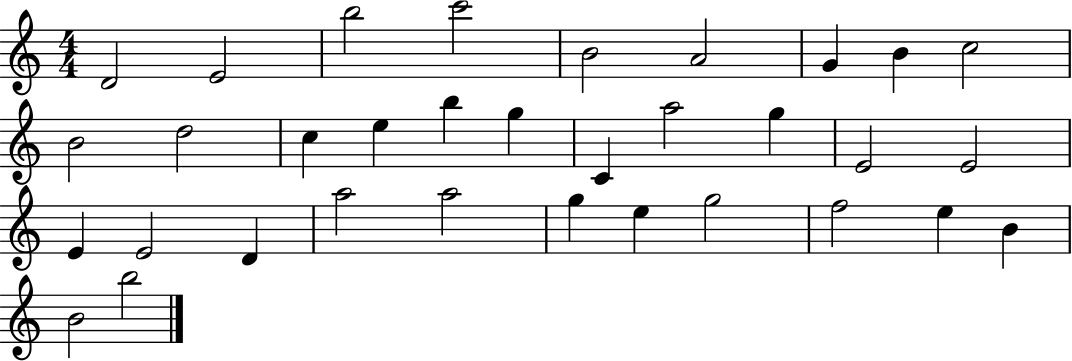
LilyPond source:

{
  \clef treble
  \numericTimeSignature
  \time 4/4
  \key c \major
  d'2 e'2 | b''2 c'''2 | b'2 a'2 | g'4 b'4 c''2 | \break b'2 d''2 | c''4 e''4 b''4 g''4 | c'4 a''2 g''4 | e'2 e'2 | \break e'4 e'2 d'4 | a''2 a''2 | g''4 e''4 g''2 | f''2 e''4 b'4 | \break b'2 b''2 | \bar "|."
}